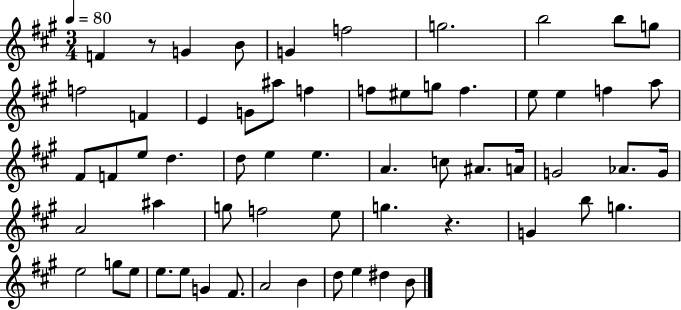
{
  \clef treble
  \numericTimeSignature
  \time 3/4
  \key a \major
  \tempo 4 = 80
  f'4 r8 g'4 b'8 | g'4 f''2 | g''2. | b''2 b''8 g''8 | \break f''2 f'4 | e'4 g'8 ais''8 f''4 | f''8 eis''8 g''8 f''4. | e''8 e''4 f''4 a''8 | \break fis'8 f'8 e''8 d''4. | d''8 e''4 e''4. | a'4. c''8 ais'8. a'16 | g'2 aes'8. g'16 | \break a'2 ais''4 | g''8 f''2 e''8 | g''4. r4. | g'4 b''8 g''4. | \break e''2 g''8 e''8 | e''8. e''8 g'4 fis'8. | a'2 b'4 | d''8 e''4 dis''4 b'8 | \break \bar "|."
}